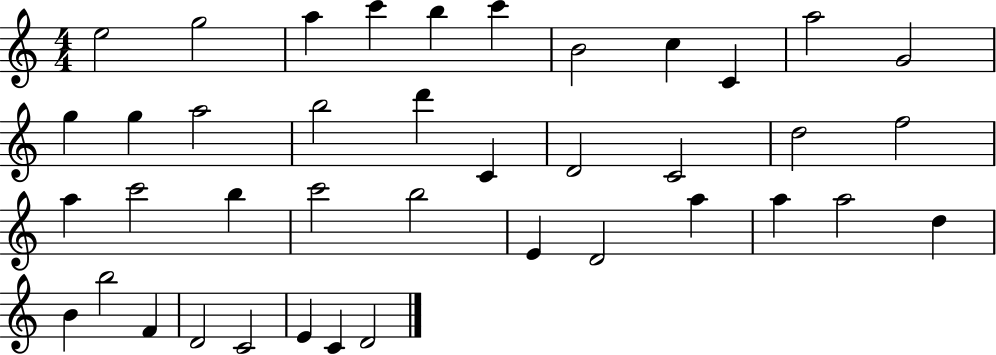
X:1
T:
M:4/4
L:1/8
K:C
e4 g4 | a2 c'2 b2 c'2 | B4 c2 C2 | a4 G4 |
g2 g2 a4 | b4 d'2 C2 | D4 C4 | d4 f4 |
a2 c'4 b2 | c'4 b4 | E2 D4 a2 | a2 a4 d2 |
B2 b4 F2 | D4 C4 | E2 C2 D4 |]